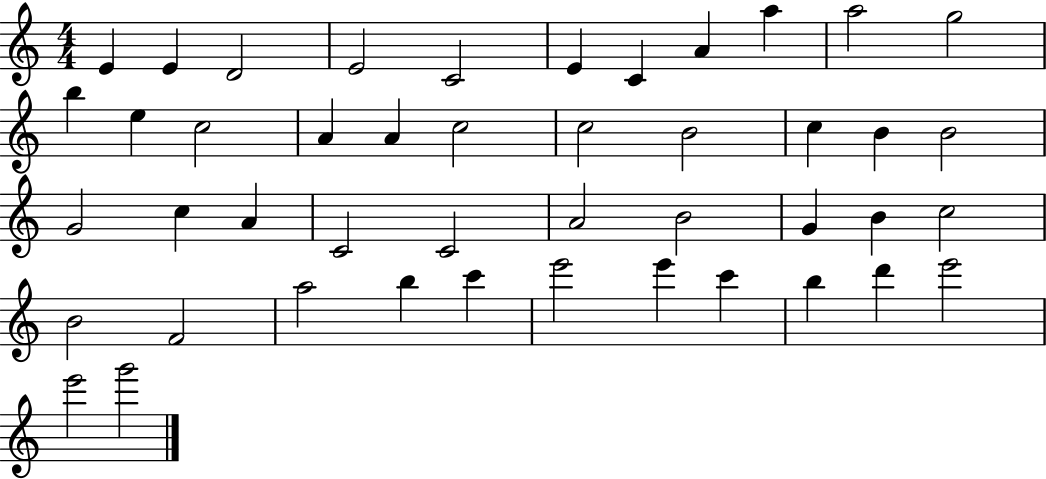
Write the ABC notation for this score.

X:1
T:
M:4/4
L:1/8
K:C
E2 E2 D4 | E4 C4 | E2 C2 A2 a2 | a4 g4 |
b2 e2 c4 | A2 A2 c4 | c4 B4 | c2 B2 B4 |
G4 c2 A2 | C4 C4 | A4 B4 | G2 B2 c4 |
B4 F4 | a4 b2 c'2 | e'4 e'2 c'2 | b2 d'2 e'4 |
e'4 g'4 |]